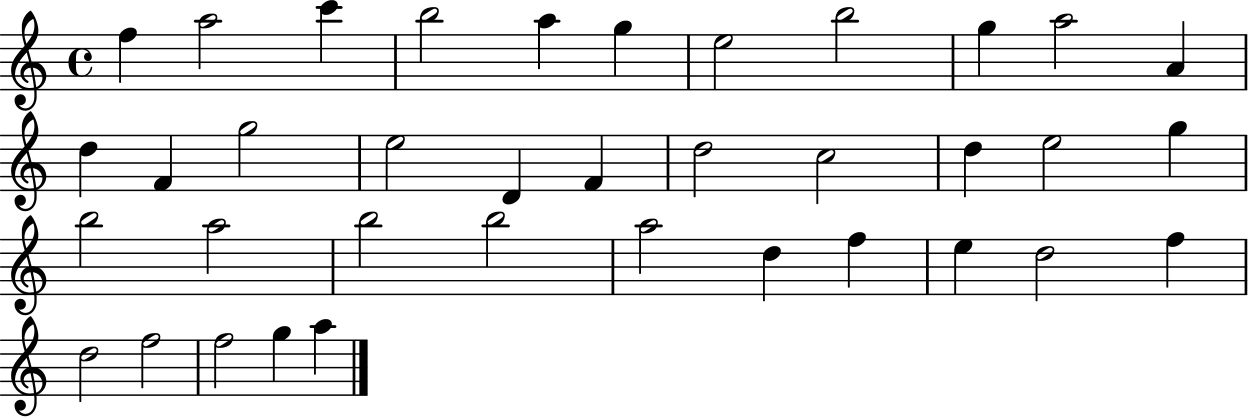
F5/q A5/h C6/q B5/h A5/q G5/q E5/h B5/h G5/q A5/h A4/q D5/q F4/q G5/h E5/h D4/q F4/q D5/h C5/h D5/q E5/h G5/q B5/h A5/h B5/h B5/h A5/h D5/q F5/q E5/q D5/h F5/q D5/h F5/h F5/h G5/q A5/q